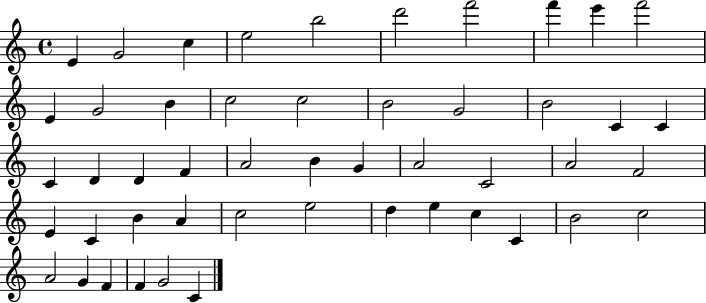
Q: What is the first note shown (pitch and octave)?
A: E4